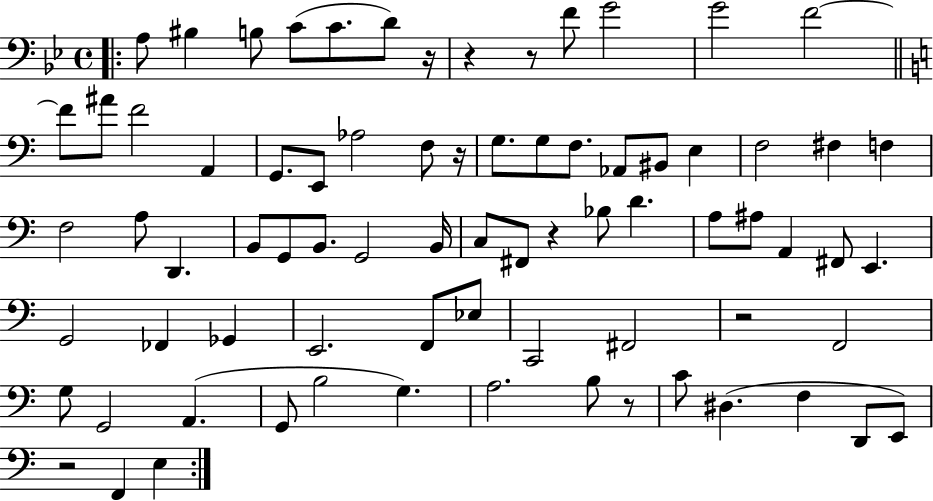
A3/e B#3/q B3/e C4/e C4/e. D4/e R/s R/q R/e F4/e G4/h G4/h F4/h F4/e A#4/e F4/h A2/q G2/e. E2/e Ab3/h F3/e R/s G3/e. G3/e F3/e. Ab2/e B#2/e E3/q F3/h F#3/q F3/q F3/h A3/e D2/q. B2/e G2/e B2/e. G2/h B2/s C3/e F#2/e R/q Bb3/e D4/q. A3/e A#3/e A2/q F#2/e E2/q. G2/h Fb2/q Gb2/q E2/h. F2/e Eb3/e C2/h F#2/h R/h F2/h G3/e G2/h A2/q. G2/e B3/h G3/q. A3/h. B3/e R/e C4/e D#3/q. F3/q D2/e E2/e R/h F2/q E3/q